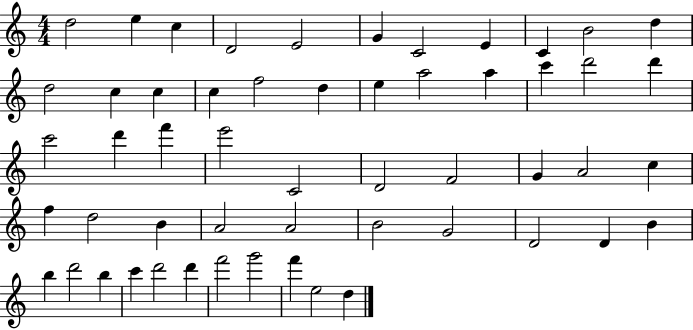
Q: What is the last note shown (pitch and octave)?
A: D5